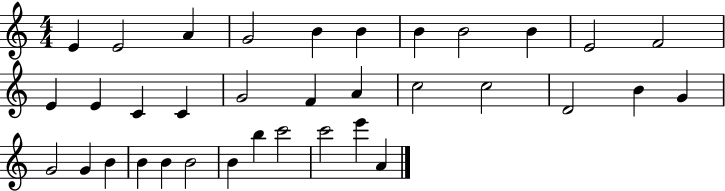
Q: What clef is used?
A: treble